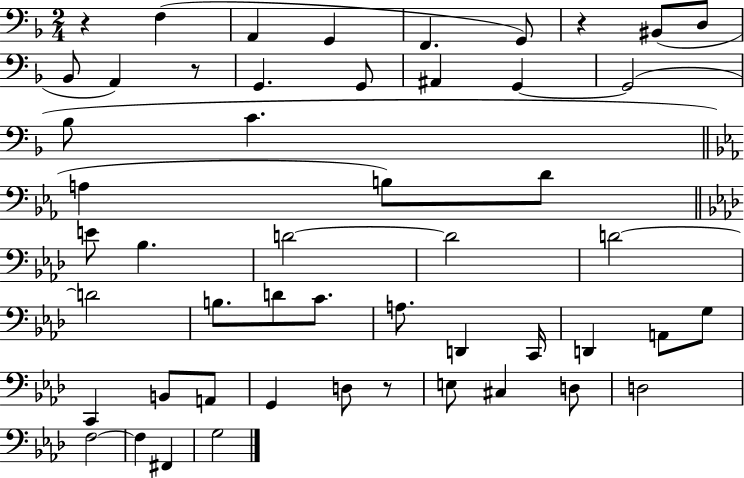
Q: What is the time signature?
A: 2/4